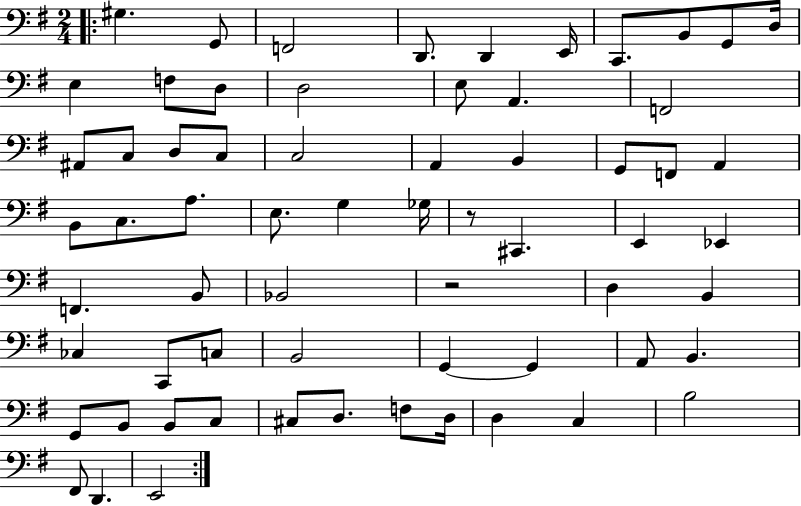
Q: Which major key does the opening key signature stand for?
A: G major